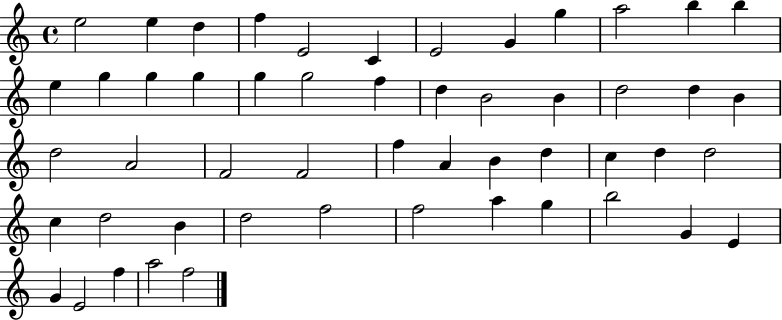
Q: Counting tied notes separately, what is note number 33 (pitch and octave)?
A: D5